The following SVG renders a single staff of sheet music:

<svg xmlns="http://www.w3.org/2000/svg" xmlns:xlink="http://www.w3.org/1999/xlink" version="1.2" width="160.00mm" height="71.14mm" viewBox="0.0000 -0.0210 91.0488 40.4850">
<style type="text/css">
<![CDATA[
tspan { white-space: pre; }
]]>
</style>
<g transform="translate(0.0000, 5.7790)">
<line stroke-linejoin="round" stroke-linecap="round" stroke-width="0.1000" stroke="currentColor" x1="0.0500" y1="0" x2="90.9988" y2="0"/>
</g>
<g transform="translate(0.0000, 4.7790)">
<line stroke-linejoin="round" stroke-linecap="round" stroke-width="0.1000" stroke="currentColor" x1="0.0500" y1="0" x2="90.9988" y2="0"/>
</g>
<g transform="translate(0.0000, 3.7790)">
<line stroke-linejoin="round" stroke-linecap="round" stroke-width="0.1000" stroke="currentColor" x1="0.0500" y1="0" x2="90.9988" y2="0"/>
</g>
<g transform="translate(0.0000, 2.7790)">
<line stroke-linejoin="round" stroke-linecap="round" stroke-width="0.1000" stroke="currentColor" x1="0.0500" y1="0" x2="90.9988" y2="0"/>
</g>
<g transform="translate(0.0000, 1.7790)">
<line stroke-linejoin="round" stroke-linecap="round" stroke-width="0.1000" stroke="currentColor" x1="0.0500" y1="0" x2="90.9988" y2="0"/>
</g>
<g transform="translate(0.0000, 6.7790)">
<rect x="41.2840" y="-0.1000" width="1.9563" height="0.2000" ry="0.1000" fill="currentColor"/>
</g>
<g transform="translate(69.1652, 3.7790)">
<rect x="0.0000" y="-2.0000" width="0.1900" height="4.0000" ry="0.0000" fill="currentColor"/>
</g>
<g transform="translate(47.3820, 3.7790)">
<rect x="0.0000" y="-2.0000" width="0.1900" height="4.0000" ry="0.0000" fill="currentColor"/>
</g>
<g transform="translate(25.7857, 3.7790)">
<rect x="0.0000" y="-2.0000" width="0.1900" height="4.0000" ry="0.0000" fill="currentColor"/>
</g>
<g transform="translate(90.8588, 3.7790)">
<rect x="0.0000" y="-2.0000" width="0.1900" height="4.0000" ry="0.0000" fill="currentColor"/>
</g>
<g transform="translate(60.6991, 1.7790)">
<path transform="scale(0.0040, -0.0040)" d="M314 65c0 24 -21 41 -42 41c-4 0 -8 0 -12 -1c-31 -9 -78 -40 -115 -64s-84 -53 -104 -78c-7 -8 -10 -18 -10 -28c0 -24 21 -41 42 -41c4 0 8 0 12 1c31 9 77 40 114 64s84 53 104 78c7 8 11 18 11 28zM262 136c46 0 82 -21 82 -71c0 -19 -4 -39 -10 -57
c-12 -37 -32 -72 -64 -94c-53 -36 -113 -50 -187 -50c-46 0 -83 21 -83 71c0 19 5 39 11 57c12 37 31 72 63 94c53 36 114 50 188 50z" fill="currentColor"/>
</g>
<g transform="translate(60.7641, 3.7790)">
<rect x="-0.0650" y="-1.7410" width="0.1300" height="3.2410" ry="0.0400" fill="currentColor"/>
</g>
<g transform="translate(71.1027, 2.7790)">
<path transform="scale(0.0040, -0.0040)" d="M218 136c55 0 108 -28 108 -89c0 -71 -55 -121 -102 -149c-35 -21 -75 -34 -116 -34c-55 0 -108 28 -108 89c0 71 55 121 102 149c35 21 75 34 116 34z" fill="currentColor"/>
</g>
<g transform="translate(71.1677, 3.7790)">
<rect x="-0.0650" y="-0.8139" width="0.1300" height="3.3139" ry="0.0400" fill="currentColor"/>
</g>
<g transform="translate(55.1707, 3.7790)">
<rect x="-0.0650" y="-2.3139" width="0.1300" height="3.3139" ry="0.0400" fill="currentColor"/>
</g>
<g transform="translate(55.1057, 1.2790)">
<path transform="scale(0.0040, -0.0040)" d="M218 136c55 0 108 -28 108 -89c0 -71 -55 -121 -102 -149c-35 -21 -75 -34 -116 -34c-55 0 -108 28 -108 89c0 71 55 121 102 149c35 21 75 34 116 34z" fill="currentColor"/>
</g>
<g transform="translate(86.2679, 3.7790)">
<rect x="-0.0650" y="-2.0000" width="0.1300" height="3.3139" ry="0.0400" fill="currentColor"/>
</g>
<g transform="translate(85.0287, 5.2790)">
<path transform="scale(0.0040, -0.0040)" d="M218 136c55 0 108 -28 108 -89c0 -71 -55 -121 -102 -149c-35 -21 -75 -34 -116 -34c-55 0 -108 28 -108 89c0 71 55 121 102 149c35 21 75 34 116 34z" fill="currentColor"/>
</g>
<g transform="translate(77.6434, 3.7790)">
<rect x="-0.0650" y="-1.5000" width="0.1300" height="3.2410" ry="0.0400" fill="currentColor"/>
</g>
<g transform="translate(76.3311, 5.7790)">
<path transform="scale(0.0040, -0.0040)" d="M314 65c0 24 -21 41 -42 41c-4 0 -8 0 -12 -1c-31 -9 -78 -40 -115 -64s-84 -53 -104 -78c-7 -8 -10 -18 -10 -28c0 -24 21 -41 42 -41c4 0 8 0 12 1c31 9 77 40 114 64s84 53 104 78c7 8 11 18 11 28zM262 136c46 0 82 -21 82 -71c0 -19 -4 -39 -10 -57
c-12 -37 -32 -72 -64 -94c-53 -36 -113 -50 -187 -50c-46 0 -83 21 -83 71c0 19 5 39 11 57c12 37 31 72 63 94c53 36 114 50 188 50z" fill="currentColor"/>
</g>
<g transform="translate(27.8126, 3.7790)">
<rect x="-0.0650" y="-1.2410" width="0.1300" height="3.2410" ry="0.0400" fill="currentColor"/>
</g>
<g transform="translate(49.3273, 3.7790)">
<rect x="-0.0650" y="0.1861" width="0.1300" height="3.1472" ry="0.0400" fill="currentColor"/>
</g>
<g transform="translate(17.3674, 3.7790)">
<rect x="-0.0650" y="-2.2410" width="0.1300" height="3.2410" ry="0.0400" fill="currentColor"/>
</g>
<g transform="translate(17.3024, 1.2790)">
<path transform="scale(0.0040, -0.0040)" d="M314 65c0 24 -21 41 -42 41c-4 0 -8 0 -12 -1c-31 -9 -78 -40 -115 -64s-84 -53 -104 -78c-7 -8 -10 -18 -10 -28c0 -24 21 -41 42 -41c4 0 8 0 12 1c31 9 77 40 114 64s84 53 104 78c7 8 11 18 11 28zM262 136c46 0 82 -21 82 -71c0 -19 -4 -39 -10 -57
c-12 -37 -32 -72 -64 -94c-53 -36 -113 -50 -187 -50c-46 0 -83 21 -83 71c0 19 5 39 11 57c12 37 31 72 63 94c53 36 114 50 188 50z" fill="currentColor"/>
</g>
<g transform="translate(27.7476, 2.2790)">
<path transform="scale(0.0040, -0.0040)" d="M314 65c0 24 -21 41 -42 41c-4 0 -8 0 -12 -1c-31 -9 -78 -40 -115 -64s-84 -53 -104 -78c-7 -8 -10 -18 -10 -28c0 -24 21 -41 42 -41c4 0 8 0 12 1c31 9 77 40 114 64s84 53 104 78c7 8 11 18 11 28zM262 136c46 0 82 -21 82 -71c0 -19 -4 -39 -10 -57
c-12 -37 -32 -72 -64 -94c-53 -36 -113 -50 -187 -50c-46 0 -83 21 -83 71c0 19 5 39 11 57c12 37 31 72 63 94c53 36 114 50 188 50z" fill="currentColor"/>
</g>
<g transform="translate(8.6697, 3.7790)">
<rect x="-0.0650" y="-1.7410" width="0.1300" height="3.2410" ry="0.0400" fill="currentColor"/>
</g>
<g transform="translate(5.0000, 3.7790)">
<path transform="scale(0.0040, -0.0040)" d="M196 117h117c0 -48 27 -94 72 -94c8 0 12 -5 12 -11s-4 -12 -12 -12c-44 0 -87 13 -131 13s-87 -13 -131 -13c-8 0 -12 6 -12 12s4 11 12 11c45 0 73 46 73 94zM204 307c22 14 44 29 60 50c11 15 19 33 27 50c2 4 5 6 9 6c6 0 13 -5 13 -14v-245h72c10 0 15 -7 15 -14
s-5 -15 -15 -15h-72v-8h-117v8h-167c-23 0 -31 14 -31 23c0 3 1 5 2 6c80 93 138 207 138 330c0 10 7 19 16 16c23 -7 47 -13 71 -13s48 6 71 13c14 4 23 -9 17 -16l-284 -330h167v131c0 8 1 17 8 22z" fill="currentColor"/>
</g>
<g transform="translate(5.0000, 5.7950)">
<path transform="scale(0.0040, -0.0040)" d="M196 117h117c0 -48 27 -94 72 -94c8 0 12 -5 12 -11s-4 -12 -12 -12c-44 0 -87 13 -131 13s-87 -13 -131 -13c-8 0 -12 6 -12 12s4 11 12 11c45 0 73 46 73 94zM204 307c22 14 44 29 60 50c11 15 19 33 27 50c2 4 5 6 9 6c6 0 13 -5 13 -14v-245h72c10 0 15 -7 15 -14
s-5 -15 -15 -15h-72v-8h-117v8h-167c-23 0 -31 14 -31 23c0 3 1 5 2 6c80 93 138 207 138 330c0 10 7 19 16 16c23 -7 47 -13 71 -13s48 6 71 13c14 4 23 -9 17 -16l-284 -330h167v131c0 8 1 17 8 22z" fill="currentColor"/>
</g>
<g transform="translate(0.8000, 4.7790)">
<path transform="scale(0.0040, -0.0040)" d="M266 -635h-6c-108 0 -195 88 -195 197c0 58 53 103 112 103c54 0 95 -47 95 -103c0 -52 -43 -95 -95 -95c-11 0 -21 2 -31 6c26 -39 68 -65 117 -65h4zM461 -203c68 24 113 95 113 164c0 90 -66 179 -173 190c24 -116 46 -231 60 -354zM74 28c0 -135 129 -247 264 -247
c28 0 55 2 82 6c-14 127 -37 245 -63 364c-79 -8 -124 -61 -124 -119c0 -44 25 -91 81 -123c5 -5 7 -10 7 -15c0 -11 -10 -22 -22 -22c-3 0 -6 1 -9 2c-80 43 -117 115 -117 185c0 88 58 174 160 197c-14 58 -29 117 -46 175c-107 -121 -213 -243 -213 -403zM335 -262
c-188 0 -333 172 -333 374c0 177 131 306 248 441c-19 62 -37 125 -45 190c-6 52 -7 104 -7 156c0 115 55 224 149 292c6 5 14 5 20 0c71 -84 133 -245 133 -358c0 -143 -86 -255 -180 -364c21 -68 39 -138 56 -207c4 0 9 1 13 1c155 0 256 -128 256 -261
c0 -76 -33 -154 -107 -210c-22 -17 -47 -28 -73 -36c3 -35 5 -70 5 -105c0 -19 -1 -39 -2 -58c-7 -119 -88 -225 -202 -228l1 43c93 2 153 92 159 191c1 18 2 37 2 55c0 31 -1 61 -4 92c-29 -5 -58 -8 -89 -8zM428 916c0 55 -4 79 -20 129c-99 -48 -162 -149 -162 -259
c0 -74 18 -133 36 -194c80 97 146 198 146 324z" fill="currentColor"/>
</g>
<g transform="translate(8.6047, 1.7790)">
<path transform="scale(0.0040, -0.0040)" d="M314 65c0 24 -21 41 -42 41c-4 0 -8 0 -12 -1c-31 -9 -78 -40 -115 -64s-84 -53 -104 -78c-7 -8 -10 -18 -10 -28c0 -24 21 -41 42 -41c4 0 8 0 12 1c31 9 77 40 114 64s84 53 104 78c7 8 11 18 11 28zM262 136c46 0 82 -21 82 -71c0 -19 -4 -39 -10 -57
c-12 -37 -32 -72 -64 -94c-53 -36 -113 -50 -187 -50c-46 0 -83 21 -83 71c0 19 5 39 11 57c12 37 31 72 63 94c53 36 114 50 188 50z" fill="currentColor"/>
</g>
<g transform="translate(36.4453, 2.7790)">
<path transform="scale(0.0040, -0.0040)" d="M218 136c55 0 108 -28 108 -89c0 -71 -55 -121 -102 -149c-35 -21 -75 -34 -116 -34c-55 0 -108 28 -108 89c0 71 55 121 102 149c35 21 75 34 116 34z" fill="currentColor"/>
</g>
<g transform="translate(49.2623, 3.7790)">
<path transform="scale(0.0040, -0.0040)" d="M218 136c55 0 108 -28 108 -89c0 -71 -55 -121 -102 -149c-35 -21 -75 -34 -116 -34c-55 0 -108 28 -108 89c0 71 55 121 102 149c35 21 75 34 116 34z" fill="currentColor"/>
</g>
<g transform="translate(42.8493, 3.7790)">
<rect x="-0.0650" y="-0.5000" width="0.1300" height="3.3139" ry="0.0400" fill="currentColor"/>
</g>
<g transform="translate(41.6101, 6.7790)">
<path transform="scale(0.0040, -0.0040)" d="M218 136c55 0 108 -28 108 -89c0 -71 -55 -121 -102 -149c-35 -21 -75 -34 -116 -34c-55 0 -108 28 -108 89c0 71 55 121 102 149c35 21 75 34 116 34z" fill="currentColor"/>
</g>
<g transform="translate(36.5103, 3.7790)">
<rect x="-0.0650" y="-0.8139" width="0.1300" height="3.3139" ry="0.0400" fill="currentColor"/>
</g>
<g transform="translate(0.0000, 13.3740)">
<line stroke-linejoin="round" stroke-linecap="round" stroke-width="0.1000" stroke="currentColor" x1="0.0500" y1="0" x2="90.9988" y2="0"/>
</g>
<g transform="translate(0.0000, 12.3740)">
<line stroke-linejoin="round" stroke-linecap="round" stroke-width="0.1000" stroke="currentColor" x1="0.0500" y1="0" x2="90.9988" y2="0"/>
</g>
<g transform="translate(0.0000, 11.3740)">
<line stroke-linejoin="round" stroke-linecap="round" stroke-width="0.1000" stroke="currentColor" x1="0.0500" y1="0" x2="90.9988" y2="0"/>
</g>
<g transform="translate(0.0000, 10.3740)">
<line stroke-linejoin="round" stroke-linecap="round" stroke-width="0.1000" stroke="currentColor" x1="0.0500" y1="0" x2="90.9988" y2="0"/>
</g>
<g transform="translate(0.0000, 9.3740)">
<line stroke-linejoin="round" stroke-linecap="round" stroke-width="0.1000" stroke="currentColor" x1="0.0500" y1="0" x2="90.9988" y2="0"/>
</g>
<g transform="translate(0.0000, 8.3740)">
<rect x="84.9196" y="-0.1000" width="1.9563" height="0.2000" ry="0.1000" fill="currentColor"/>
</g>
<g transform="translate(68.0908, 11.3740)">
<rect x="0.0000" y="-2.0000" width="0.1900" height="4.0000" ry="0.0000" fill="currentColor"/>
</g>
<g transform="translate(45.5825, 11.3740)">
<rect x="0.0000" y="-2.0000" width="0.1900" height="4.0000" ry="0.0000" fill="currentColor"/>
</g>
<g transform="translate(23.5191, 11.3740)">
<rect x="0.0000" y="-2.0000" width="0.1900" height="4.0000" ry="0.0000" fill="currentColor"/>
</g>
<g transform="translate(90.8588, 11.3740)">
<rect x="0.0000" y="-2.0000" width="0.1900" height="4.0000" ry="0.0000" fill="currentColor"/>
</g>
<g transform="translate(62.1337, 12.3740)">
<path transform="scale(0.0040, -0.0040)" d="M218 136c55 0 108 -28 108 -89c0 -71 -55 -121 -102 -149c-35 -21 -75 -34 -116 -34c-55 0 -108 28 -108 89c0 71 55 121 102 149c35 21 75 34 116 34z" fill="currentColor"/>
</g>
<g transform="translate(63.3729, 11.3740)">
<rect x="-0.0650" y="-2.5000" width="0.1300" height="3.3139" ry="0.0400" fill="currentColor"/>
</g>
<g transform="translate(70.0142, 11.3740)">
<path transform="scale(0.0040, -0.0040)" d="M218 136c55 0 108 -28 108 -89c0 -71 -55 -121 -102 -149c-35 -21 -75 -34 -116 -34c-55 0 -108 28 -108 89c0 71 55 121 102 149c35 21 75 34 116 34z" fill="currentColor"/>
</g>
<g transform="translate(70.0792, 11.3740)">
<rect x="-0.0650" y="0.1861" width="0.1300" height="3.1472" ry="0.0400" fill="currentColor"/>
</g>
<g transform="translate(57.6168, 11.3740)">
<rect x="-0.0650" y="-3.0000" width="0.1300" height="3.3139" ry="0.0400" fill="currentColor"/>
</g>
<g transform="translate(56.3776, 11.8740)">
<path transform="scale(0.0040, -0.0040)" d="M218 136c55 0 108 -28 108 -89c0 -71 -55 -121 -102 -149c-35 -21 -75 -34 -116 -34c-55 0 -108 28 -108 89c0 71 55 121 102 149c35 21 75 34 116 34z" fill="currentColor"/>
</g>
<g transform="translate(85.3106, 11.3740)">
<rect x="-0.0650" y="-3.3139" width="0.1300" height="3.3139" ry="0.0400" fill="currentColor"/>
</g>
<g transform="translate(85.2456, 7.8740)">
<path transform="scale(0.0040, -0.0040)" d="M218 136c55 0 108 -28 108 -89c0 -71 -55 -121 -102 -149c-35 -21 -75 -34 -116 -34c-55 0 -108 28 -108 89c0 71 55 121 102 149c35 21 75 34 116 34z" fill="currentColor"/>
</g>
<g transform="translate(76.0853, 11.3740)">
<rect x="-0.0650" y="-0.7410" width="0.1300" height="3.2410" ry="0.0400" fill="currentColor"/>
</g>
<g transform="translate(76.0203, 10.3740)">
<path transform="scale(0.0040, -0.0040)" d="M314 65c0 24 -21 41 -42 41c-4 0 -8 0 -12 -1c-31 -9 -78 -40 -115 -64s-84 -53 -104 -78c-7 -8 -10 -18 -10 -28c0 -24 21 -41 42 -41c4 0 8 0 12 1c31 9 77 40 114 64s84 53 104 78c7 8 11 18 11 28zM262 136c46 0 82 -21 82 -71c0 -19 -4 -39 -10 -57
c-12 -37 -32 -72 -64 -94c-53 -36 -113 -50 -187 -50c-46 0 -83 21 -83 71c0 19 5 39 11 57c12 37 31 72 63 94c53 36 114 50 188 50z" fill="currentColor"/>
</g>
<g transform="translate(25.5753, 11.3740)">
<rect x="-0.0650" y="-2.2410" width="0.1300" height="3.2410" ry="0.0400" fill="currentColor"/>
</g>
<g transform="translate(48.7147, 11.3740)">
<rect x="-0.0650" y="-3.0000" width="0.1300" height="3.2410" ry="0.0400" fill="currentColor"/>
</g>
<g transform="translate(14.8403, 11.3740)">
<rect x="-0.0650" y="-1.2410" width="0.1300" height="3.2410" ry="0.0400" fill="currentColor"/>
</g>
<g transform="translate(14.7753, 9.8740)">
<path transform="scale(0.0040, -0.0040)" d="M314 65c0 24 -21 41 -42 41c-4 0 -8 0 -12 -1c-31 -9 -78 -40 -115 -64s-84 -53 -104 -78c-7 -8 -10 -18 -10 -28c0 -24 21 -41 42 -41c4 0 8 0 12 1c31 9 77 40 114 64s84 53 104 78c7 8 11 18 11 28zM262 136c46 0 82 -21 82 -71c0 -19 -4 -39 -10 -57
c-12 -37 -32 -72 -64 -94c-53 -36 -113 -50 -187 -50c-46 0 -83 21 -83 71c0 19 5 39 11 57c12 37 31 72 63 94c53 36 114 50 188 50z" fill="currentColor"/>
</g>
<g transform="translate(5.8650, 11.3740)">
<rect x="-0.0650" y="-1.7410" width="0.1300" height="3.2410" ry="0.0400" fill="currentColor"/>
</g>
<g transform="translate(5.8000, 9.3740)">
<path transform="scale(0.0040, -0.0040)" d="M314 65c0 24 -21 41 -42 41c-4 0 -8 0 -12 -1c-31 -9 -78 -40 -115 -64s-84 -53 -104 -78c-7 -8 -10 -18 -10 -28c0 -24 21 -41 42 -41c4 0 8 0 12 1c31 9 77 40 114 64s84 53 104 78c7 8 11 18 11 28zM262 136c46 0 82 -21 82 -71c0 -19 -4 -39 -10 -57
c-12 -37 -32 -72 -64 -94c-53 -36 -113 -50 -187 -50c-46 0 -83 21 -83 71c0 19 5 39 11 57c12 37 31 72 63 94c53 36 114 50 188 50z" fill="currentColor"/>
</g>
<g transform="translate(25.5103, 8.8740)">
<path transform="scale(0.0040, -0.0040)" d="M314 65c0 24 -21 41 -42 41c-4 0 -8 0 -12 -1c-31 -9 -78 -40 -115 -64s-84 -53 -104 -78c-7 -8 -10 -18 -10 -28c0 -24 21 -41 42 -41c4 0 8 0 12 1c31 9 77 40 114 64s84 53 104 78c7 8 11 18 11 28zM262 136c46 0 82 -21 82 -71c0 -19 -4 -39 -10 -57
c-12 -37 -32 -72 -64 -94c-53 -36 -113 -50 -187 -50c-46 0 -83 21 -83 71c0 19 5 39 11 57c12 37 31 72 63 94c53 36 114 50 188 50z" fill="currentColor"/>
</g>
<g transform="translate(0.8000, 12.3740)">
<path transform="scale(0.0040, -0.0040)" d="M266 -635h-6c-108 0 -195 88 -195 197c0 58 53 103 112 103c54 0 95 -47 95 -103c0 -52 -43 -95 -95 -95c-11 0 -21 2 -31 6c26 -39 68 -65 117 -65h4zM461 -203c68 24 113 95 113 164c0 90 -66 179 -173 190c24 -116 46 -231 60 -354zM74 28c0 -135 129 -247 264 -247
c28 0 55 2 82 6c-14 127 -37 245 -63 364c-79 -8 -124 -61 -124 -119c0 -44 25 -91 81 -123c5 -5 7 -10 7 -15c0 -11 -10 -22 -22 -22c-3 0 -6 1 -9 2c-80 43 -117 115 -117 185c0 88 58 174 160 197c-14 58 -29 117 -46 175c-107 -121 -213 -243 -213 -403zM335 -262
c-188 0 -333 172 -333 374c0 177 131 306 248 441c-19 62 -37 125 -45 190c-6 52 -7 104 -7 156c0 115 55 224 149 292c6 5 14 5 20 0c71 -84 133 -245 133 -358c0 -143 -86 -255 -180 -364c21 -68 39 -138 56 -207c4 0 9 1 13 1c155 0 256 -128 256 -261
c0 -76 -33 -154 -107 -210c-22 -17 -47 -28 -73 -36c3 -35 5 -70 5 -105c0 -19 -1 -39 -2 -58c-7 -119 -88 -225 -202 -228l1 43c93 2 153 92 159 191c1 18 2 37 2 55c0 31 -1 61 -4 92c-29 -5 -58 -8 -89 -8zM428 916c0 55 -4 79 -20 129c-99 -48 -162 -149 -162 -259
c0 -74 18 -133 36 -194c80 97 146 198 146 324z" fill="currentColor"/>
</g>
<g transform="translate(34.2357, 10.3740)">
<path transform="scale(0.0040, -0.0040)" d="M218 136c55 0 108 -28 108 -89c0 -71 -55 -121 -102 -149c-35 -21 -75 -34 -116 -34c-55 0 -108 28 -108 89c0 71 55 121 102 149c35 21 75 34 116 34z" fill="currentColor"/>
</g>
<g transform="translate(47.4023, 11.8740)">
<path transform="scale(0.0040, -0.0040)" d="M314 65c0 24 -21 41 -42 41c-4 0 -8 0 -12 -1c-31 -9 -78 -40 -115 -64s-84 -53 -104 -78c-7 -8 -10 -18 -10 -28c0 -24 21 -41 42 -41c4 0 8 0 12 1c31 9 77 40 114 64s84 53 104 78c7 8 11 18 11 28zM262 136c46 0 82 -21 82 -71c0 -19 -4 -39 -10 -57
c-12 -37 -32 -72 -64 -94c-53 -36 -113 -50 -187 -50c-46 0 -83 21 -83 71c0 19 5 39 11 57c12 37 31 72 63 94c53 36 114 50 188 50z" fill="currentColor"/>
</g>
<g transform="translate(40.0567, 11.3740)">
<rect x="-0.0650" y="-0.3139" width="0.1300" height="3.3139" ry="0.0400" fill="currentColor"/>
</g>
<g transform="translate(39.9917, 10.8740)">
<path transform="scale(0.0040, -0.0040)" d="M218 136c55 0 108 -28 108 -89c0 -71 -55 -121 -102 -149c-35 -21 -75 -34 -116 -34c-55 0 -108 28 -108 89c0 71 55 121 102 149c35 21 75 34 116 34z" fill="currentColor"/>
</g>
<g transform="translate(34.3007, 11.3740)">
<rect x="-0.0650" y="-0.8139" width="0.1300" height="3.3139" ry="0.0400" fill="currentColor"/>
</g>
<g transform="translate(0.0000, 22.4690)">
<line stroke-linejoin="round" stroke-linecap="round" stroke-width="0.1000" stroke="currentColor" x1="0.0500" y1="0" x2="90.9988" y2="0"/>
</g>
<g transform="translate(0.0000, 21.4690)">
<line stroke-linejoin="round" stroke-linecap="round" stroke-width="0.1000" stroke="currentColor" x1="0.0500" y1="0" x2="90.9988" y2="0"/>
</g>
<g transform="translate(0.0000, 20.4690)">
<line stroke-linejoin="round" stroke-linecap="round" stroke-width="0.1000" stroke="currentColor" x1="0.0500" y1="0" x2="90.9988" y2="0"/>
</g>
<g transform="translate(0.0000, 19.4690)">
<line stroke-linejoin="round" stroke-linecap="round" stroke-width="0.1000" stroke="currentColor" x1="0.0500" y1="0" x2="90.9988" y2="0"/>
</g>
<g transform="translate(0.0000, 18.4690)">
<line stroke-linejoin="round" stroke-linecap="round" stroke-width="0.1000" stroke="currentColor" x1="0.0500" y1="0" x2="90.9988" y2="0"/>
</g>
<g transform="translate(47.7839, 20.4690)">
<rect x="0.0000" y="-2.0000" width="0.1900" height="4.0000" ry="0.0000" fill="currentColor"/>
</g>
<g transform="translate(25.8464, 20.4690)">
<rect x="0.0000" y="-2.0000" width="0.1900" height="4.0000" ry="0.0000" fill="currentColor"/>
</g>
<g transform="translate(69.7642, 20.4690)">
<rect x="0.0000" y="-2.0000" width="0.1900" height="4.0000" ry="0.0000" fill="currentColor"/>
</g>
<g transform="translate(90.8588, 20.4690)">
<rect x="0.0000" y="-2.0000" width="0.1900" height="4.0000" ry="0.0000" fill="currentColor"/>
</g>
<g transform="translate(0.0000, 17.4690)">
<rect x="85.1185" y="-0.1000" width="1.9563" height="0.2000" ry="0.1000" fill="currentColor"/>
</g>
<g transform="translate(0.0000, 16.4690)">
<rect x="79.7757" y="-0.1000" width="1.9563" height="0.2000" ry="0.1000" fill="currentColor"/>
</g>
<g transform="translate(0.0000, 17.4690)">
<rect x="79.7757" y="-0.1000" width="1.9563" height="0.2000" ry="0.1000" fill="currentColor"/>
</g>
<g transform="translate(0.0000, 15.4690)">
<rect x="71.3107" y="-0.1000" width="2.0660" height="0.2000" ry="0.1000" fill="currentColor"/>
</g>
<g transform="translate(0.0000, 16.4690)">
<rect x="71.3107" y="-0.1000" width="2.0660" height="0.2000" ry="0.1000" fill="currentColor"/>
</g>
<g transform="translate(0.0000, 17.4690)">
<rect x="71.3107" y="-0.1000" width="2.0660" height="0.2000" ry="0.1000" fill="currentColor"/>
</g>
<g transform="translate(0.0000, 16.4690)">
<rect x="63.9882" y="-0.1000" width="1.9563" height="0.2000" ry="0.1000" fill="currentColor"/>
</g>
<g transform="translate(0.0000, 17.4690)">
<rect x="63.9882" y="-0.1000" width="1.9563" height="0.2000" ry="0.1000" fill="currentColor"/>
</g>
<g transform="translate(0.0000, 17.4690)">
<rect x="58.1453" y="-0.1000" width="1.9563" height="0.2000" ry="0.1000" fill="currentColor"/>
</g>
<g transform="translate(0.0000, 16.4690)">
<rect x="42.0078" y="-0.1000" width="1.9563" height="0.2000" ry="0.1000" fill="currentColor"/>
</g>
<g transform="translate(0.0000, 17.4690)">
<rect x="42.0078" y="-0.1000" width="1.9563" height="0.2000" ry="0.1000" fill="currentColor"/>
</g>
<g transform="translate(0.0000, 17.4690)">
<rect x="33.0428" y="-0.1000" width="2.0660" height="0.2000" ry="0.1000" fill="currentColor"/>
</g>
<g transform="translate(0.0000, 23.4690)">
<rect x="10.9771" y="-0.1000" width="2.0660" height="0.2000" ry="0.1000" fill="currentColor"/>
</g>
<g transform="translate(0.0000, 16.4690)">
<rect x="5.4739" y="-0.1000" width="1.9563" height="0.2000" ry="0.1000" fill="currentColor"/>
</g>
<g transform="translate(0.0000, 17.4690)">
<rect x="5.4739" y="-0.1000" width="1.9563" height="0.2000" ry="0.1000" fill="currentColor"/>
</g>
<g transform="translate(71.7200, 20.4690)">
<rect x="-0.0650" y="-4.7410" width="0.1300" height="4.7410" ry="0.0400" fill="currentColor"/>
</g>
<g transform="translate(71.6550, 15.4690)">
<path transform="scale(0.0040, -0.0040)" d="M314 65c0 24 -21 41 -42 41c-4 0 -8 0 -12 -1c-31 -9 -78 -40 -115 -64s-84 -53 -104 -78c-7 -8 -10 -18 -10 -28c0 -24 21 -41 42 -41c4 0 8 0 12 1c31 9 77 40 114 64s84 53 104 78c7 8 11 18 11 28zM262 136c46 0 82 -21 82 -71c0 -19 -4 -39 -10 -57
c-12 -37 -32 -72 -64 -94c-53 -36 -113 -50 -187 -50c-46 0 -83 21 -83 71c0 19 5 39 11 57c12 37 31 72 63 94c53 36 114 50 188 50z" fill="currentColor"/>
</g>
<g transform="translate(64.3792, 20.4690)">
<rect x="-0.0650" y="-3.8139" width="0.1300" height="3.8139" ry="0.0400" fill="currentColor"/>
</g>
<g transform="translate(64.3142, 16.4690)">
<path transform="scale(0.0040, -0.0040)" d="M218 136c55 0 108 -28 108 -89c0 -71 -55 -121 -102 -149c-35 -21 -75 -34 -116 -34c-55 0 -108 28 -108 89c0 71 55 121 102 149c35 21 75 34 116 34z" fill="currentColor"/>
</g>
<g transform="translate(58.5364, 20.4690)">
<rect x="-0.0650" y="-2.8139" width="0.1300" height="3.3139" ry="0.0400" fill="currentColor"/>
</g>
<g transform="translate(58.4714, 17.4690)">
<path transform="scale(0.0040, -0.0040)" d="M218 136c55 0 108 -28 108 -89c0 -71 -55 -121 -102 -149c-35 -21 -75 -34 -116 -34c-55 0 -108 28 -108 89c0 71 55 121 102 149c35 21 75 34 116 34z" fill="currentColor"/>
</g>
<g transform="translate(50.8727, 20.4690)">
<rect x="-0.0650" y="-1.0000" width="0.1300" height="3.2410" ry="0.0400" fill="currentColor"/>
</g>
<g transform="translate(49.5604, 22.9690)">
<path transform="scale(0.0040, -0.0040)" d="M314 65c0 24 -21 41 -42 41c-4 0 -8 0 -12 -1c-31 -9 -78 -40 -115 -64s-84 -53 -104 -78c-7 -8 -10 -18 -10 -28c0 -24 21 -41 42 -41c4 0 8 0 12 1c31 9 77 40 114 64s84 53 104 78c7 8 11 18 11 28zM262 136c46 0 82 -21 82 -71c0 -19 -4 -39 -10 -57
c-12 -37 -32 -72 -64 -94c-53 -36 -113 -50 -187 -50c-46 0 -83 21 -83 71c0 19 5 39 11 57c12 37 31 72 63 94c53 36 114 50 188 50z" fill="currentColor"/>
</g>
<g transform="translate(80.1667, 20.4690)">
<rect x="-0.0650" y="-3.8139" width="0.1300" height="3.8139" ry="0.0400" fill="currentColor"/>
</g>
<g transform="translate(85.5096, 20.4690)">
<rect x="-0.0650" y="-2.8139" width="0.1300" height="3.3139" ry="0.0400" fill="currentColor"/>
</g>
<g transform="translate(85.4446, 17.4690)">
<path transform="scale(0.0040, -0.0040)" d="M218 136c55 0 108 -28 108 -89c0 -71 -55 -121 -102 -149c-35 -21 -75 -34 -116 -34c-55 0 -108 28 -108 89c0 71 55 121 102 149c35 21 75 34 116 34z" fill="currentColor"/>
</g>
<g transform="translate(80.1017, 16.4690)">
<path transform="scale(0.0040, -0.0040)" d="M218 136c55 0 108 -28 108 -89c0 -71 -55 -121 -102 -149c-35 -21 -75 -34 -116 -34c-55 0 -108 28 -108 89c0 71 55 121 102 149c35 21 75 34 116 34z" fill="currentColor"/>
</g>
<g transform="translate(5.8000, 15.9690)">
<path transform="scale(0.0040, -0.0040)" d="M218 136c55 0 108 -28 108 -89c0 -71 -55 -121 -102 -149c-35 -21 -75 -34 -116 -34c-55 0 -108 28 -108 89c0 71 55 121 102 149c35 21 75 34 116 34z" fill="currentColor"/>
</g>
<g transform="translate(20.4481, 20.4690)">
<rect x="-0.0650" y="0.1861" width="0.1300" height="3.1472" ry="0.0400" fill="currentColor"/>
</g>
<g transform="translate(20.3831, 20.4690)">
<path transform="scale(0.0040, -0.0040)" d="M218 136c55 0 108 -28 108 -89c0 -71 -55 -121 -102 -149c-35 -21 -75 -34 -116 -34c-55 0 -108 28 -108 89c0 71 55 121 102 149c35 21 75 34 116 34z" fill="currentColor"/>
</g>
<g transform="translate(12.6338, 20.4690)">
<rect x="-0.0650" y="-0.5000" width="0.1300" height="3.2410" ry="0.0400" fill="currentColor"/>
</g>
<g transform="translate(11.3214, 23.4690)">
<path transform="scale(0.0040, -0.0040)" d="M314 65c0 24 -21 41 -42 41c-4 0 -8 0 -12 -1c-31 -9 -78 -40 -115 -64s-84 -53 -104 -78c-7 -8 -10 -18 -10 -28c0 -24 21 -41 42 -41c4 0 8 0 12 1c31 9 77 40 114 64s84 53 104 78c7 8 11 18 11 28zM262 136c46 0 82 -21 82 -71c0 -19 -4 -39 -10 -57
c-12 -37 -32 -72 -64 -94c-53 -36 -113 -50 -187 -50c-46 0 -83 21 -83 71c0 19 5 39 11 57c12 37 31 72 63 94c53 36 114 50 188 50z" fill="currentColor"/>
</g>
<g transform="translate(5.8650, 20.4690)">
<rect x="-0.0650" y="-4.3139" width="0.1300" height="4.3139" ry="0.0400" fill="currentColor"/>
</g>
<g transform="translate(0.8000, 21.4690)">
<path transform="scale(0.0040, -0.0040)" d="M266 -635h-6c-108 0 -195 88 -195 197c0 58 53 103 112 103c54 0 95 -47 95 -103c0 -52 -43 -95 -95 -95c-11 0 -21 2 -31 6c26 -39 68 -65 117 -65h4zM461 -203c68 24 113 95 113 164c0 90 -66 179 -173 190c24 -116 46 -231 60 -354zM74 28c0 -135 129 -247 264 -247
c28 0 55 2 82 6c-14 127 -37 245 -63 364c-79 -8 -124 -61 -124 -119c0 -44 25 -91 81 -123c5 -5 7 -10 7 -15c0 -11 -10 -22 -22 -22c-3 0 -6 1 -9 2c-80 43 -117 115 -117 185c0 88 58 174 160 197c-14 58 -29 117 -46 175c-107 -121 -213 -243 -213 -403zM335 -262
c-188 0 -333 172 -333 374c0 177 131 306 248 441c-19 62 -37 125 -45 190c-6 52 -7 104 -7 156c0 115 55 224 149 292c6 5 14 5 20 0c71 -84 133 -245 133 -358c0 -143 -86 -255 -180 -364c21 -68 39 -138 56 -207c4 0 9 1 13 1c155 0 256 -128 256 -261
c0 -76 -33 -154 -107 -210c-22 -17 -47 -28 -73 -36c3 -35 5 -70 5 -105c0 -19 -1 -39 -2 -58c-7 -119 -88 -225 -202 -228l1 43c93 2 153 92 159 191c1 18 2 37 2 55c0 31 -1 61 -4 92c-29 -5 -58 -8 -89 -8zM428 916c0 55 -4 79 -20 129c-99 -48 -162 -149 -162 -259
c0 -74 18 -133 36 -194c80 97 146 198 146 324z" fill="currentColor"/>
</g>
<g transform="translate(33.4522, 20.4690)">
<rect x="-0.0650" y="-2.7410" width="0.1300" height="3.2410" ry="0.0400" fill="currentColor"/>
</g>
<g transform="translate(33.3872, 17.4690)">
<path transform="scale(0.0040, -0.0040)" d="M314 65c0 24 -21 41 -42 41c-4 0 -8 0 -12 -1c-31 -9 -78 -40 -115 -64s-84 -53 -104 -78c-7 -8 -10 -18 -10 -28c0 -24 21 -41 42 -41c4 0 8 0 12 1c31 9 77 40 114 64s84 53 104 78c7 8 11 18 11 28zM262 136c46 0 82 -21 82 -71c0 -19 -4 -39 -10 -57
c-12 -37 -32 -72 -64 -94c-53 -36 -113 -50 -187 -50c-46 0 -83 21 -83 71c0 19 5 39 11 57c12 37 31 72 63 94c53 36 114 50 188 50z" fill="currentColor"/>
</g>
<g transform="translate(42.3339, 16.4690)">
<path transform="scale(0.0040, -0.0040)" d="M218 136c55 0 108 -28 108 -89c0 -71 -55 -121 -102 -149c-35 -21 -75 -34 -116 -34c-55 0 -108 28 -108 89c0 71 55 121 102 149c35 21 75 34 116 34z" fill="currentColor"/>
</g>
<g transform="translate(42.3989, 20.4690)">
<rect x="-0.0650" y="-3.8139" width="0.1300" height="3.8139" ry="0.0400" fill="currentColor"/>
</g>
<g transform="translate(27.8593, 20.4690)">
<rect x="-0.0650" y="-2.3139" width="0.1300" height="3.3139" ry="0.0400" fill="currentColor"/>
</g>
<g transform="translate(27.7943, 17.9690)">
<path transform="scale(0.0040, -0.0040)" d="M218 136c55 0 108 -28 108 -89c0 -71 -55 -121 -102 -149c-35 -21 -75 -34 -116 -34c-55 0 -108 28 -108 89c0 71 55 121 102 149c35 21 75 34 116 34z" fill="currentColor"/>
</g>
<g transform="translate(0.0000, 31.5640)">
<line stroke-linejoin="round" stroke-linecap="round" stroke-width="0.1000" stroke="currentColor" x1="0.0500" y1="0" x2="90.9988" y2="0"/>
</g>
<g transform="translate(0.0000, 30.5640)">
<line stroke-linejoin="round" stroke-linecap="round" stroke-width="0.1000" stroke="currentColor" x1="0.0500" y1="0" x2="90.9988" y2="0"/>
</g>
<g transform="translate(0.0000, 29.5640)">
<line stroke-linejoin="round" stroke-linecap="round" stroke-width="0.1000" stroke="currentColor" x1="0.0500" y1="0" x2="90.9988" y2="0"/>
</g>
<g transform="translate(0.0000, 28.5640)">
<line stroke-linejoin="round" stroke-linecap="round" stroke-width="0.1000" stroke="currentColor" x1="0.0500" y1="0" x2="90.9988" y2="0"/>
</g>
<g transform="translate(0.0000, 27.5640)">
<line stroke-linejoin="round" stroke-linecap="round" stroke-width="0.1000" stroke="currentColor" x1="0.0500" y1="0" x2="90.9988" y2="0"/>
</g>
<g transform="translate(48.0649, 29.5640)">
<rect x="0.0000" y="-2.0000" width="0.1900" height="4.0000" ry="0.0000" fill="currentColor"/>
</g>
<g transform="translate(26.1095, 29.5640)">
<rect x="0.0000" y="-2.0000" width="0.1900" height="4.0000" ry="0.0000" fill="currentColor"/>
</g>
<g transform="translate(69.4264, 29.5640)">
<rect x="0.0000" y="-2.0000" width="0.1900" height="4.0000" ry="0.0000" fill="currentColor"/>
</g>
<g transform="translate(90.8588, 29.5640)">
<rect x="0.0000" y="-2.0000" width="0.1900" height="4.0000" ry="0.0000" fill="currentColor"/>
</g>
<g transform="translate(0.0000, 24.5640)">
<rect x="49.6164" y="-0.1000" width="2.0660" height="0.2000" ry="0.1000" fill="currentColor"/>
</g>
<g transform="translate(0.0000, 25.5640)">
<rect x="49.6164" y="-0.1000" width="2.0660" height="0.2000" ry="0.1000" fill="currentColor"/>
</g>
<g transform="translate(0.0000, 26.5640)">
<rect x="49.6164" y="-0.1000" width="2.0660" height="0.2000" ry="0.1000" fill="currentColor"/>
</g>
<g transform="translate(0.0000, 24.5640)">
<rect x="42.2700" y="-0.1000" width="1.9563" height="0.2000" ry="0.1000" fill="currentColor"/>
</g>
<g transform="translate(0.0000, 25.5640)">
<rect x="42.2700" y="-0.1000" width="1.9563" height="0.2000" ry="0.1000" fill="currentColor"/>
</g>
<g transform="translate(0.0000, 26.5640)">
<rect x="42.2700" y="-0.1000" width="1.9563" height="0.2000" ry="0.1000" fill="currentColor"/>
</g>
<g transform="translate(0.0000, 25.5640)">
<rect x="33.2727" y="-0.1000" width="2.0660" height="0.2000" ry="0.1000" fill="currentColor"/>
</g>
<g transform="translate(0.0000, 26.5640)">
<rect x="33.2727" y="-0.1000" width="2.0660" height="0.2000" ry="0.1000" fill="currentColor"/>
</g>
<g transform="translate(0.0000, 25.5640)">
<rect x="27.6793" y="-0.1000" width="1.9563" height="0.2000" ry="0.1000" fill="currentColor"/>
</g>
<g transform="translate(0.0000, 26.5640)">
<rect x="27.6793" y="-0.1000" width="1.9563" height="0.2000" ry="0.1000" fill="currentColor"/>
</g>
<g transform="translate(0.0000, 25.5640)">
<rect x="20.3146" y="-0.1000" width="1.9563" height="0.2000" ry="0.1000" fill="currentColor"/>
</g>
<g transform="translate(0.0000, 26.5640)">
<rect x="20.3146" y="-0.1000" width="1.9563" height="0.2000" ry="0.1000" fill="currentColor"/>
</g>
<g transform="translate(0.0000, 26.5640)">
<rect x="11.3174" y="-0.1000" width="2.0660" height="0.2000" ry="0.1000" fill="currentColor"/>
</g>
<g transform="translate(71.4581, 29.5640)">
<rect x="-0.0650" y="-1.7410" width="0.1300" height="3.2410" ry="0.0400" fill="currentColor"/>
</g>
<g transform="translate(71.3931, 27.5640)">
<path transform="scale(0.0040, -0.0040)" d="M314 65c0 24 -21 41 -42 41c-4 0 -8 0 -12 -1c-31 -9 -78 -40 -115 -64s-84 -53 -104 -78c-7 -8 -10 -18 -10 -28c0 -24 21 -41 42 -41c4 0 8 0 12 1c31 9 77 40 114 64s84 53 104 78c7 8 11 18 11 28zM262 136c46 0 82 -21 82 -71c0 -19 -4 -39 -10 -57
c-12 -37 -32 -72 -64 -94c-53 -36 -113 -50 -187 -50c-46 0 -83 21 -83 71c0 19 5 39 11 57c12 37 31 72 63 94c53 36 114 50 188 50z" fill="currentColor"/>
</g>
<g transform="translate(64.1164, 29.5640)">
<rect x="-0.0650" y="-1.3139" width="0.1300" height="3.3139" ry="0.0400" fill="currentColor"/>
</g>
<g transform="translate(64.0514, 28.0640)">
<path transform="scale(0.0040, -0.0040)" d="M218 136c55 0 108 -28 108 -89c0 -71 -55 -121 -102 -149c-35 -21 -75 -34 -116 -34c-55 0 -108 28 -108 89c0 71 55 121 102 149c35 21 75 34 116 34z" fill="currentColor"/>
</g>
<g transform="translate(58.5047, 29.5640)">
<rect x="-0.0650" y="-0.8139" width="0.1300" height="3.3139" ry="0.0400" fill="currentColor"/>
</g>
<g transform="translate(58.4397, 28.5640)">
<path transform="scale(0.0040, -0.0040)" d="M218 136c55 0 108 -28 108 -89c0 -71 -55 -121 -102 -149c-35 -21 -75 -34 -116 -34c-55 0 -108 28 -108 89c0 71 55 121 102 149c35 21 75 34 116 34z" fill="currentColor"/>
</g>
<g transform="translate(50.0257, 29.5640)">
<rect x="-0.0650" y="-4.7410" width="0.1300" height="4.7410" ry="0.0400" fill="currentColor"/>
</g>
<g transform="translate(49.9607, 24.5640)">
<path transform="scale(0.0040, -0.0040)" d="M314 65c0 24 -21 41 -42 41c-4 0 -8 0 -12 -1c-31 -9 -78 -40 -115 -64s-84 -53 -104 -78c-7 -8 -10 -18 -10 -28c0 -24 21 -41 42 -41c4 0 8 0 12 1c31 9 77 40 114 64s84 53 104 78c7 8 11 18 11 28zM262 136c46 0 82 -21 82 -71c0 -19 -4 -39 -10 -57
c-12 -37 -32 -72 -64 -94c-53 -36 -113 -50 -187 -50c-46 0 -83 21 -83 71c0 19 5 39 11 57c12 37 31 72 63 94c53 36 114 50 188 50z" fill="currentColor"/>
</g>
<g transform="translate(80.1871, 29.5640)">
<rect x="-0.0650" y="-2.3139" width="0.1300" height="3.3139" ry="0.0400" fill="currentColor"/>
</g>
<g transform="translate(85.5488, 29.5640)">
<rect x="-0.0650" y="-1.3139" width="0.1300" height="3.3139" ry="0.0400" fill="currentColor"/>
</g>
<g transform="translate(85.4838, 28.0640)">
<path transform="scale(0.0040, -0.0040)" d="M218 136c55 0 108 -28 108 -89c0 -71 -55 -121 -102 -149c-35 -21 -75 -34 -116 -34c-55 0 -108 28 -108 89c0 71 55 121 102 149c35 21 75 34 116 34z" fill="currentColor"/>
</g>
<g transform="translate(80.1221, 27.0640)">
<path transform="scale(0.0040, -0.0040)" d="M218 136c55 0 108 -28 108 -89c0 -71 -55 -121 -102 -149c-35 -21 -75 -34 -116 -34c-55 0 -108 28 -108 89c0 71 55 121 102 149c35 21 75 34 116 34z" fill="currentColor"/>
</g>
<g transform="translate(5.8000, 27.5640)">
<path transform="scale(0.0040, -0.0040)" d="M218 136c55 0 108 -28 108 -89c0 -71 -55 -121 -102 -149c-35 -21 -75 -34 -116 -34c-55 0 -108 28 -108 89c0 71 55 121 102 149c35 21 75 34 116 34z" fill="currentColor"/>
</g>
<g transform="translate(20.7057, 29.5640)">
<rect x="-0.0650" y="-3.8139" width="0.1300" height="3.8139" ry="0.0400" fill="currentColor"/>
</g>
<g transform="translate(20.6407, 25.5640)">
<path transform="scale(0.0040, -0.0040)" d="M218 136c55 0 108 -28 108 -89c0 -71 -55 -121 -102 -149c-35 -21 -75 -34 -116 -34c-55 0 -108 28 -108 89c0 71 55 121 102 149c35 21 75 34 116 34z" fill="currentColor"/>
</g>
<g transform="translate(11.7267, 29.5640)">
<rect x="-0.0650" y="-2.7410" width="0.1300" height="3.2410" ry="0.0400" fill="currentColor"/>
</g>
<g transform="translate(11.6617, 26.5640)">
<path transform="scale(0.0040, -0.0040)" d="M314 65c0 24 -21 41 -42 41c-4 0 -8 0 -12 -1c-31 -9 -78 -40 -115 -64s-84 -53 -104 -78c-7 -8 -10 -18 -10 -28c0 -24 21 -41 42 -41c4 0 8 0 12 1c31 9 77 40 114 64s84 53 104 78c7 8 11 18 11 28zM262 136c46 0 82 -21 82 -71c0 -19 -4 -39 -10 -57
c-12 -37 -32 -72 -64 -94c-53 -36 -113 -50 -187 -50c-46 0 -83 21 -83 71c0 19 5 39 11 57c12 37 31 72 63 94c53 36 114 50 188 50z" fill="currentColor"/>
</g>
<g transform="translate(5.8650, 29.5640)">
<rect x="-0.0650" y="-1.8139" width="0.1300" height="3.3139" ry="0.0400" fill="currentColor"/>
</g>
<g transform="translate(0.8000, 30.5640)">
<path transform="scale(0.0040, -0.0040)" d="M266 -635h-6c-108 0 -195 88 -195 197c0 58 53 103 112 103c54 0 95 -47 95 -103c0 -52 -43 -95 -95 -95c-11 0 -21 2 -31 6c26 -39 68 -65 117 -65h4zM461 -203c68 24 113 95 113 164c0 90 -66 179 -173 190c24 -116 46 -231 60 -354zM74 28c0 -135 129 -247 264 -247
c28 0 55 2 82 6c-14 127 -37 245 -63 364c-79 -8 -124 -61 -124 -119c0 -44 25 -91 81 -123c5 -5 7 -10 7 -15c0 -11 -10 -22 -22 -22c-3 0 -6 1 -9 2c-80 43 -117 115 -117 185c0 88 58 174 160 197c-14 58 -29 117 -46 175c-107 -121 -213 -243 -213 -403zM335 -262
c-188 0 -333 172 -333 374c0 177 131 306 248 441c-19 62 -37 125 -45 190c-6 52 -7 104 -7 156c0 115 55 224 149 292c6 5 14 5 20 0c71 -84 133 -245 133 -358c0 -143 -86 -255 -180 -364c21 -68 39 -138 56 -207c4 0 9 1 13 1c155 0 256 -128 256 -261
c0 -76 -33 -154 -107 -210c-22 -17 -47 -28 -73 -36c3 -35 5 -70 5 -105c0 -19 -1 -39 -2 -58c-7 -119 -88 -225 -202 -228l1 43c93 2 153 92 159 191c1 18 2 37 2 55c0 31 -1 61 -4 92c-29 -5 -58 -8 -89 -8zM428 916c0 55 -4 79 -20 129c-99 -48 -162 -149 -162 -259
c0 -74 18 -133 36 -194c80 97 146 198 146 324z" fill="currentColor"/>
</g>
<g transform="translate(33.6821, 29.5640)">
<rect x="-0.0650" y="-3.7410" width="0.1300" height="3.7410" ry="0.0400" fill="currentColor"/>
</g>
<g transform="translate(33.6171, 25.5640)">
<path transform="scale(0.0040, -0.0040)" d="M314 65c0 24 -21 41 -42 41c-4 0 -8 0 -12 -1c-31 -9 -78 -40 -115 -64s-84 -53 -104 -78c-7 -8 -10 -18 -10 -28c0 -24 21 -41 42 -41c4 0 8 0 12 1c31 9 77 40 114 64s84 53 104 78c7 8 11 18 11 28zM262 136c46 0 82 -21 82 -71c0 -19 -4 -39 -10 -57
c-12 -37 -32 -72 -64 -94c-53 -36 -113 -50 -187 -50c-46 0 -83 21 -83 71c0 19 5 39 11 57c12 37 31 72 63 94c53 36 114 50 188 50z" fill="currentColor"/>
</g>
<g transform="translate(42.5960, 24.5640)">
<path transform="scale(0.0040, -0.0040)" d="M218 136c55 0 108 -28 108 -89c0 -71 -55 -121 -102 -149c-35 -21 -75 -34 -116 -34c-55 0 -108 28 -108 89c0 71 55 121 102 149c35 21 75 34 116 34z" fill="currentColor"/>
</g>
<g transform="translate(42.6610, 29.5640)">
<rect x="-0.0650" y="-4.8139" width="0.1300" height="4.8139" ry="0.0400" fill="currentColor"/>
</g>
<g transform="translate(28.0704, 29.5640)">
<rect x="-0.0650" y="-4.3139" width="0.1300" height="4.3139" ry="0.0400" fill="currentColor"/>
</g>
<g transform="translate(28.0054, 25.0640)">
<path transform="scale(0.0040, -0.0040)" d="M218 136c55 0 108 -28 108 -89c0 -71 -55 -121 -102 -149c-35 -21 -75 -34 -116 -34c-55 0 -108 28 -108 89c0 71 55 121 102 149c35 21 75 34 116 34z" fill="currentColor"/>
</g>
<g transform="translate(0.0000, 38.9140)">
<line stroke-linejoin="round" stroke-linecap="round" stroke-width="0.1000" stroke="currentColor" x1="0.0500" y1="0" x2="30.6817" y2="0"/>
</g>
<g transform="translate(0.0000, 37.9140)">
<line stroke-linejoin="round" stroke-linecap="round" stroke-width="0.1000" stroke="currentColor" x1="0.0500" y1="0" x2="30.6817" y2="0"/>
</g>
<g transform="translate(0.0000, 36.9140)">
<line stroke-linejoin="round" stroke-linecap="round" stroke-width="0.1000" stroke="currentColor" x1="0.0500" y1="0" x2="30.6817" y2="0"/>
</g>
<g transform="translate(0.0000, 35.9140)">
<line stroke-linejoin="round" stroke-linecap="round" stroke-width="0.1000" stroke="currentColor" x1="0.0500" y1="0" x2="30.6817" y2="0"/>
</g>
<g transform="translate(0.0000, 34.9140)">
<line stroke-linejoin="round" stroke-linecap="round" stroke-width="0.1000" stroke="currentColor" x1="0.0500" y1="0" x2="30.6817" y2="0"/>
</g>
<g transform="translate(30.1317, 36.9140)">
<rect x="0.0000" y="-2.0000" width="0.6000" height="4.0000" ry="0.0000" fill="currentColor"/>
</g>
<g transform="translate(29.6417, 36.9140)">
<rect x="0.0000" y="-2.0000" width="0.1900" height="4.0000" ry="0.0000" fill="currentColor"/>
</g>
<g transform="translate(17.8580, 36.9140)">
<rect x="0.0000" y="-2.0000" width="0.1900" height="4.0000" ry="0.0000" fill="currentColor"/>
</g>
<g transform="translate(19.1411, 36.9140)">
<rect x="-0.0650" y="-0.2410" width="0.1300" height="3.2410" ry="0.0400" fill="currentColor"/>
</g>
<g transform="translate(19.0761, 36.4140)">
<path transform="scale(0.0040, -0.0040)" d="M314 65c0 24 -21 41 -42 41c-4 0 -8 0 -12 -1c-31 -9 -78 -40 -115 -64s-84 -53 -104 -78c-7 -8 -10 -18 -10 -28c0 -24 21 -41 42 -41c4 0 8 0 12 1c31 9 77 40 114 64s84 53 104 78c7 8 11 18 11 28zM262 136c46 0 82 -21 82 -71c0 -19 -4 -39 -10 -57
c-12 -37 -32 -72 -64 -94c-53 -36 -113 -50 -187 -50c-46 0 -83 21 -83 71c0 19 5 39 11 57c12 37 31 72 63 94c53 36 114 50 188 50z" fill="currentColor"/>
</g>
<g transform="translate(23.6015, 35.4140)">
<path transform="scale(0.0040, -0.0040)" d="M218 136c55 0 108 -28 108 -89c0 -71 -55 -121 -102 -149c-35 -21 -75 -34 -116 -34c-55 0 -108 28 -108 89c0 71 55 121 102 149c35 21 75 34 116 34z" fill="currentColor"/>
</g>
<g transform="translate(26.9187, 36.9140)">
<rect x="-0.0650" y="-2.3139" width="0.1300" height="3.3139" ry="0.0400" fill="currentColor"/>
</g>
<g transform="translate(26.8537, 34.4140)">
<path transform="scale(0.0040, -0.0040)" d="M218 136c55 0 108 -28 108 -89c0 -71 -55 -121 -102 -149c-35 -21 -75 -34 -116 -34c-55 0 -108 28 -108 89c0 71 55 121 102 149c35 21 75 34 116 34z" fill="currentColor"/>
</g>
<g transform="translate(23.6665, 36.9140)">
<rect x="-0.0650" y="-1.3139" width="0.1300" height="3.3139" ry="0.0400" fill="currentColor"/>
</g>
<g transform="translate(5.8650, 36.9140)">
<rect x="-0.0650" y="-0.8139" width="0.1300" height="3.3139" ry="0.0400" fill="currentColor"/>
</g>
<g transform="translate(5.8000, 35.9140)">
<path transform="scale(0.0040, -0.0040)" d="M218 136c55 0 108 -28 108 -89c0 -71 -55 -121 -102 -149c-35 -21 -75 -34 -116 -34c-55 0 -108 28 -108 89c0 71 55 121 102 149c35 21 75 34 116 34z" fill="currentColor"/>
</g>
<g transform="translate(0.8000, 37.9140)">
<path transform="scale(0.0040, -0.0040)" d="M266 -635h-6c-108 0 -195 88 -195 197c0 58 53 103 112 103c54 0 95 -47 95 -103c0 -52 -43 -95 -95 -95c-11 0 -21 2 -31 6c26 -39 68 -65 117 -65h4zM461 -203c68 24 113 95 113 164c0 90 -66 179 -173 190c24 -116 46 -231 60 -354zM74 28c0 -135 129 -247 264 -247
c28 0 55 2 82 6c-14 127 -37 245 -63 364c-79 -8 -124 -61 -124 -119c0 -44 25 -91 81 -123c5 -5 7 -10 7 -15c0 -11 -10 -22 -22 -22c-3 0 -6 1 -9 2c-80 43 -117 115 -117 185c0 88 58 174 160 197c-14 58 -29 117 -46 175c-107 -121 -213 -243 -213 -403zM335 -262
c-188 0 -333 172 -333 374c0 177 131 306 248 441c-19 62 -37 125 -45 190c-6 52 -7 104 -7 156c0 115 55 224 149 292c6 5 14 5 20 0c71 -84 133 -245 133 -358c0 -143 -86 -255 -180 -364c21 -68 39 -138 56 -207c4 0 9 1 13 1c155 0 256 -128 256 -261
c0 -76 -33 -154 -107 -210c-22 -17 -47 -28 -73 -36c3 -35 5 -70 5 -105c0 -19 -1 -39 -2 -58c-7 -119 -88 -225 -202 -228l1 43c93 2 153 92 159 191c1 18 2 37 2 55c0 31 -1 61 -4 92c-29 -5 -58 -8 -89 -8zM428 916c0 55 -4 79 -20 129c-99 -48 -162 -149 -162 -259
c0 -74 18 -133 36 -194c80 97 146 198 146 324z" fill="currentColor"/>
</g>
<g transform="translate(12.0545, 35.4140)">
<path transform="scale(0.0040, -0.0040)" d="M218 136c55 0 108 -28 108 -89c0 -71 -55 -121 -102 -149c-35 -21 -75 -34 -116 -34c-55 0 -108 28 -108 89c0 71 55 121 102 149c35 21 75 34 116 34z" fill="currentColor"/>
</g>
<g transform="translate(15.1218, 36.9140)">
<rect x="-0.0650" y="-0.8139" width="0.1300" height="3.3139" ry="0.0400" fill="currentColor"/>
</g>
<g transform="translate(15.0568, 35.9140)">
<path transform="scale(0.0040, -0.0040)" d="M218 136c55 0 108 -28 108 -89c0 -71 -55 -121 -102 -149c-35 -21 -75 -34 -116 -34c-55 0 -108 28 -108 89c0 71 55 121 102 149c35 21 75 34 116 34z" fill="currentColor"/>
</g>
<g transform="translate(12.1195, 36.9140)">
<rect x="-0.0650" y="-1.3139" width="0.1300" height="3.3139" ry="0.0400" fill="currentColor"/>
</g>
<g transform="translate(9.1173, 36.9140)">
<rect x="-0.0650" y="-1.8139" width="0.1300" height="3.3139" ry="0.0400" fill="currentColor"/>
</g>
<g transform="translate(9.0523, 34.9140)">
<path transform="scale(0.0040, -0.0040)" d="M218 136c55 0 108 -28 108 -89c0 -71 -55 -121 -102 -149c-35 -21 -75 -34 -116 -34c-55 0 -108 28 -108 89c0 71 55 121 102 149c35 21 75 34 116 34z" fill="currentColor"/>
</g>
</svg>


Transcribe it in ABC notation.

X:1
T:
M:4/4
L:1/8
K:C
f4 g4 | e4 d2 C2 | B2 g2 f4 | d2 E4 F2 |
f4 e4 | g4 d2 c2 | A4 A2 G2 | B2 d4 b2 |
d'2 C4 B2 | g2 a4 c'2 | D4 a2 c'2 | e'4 c'2 a2 |
f2 a4 c'2 | d'2 c'4 e'2 | e'4 d2 e2 | f4 g2 e2 |
d2 f2 e2 d2 | c4 e2 g2 |]